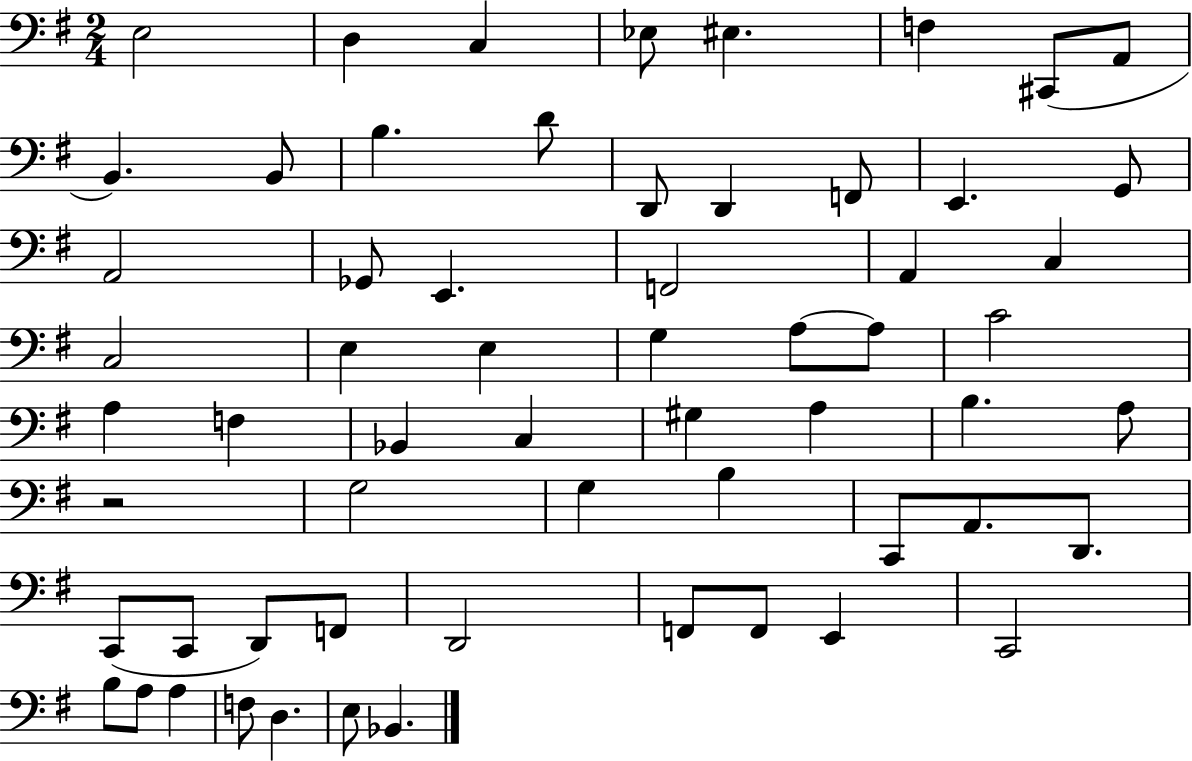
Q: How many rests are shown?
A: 1